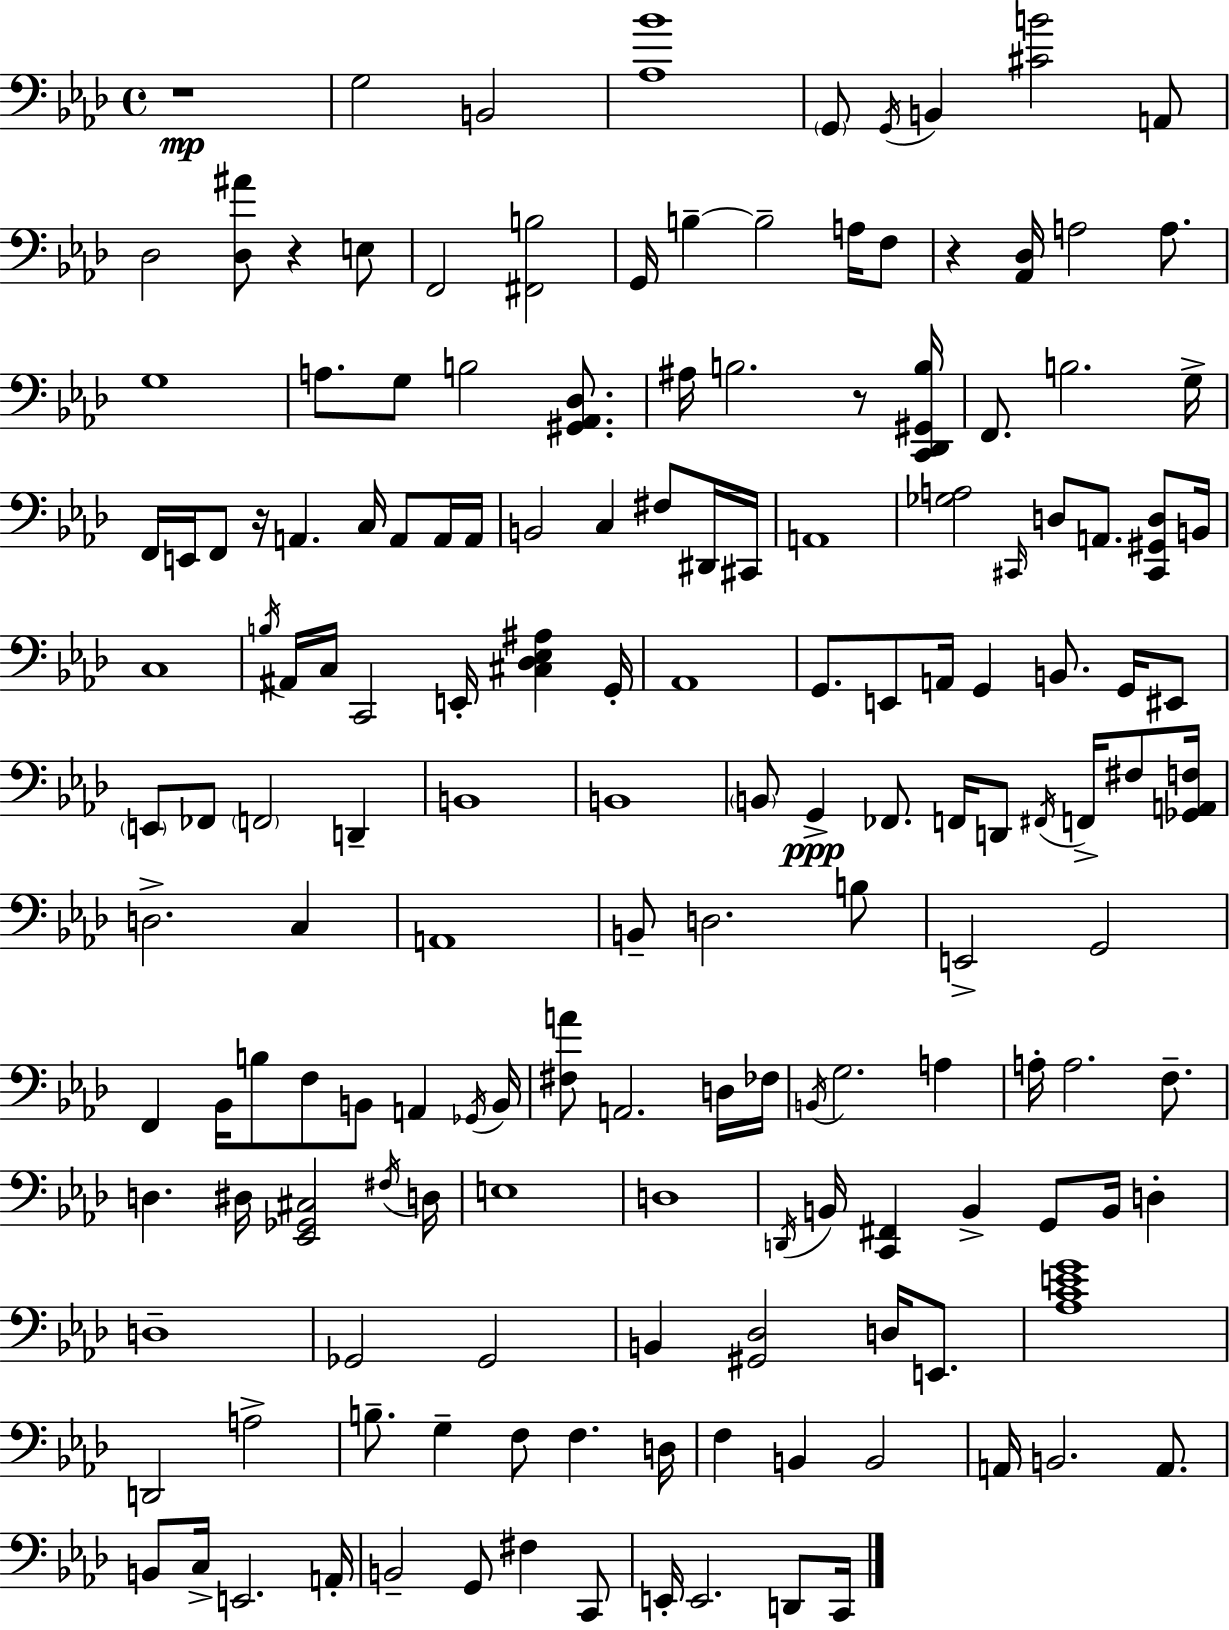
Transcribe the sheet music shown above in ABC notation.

X:1
T:
M:C
L:1/8
K:Fm clef=bass
!mp!z8 | G,4 =B,,4 | [A,B]8 | G,, {/G,,/2} =B,,2 [^C=B]4 =A,, |
D,4 [D,^A] z2 =E, | F,,4 [^F,,=B,]4 | G,,/2 !tenuto!=B,2- !tenuto!=B,4 =A,/2 F, | z2 [A,,D,]/2 =A,4 =A,3/2 |
G,8 | =A,3/2 G, =B,4 [^G,,_A,,D,]3/2 | ^A,/2 =B,6 z [C,,D,,^G,,=B,]/2 | F,,3/2 =B,6 !accent!G,/2 |
F,,/2 =E,,/2 F,, z/2 =A,,3 C,/2 =A,, =A,,/2 =A,,/2 | =B,,4 C,2 ^F, ^D,,/2 ^C,,/2 | =A,,8 | [_G,=A,]4 {^C,,/2} =D, =A,,3/2 [^C,,^G,,=D,] =B,,/2 |
C,8 | {/=B,/2} ^A,,/2 C,/2 C,,4 .=E,,/2 [^C,D,_E,^A,]2 .G,,/2 | A,,8 | G,,3/2 =E,, =A,,/2 G,,2 =B,,3/2 G,,/2 ^E,, |
=E,, _F,, =F,,4 !tenuto!=D,,2 | =B,,8 | =B,,8 | =B,, !ppp!!accent!G,,2 _F,,3/2 =F,,/2 =D,, {/^F,,/2} !accent!=F,,/2 ^F, [_G,,=A,,=F,]/2 |
!accent!=D,6 C,2 | =A,,8 | !tenuto!=B,, =D,6 =B, | !accent!=E,,4 G,,4 |
F,,2 B,,/2 =B, F, =B,, =A,,2 {/_G,,/2} =B,,/2 | [^F,=A] =A,,6 =D,/2 _F,/2 | {/=B,,/2} G,6 =A,2 | .=A,/2 =A,6 !tenuto!F,3/2 |
=D,3 ^D,/2 [E,,_G,,^C,]4 {/^F,/2} =D,/2 | =E,8 | =D,8 | {/=D,,/2} =B,,/2 [C,,^F,,]2 !accent!=B,,2 G,, =B,,/2 .=D,2 |
!tenuto!=D,8 | _G,,4 _G,,4 | =B,,2 [^G,,D,]4 =D,/2 =E,,3/2 | [A,C=EG]8 |
=D,,4 !accent!=A,4 | !tenuto!=B,3/2 !tenuto!G,2 F, F,3 =D,/2 | F,2 =B,,2 =B,,4 | =A,,/2 =B,,6 =A,,3/2 |
=B,, !accent!C,/2 =E,,6 .=A,,/2 | !tenuto!=B,,4 G,, ^F,2 C,, | .=E,,/2 =E,,6 =D,, C,,/2 |]